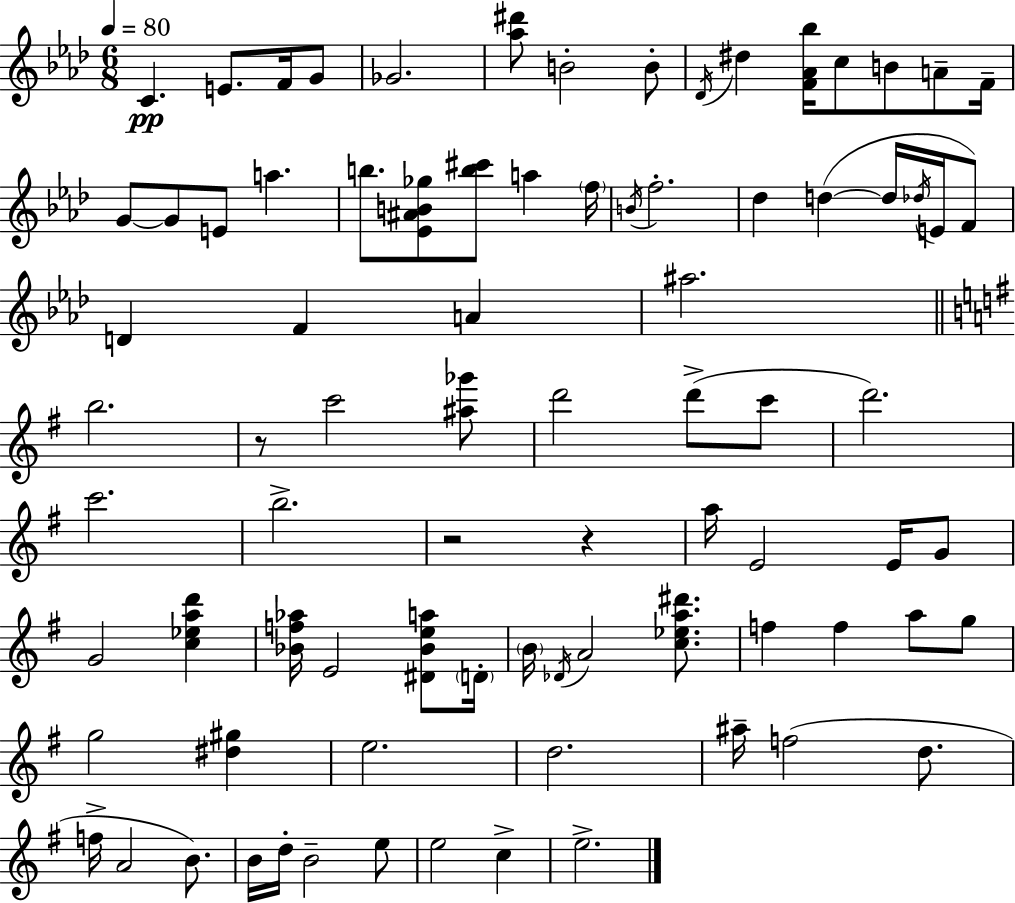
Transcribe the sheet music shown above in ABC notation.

X:1
T:
M:6/8
L:1/8
Q:1/4=80
K:Ab
!pp!C3 =E3/2 F/2 G | _G6 | [a^d'] .=B4 .=B | {/D/2} ^d2 [FAb]/2 c =B !tenuto!=A !tenuto!F/2 |
G- G =E =a3 | =b3/2 [E^A=B_g] [=b^c'] =a2 f/2 | {/=B/2} .f6 | d2 (=d2- =d/2 {/_d/2} =E/2 F) |
=D2 F2 =A2 | ^a6 ||
K:G
b6 | z c'4 [^a_g'] | d'4 (!accent!d' c' | d'6) |
c'6 | !accent!b6 | z4 z2 | a/2 E4 E/2 G |
G4 [c_ead']2 | [_B=f_a]/2 E4 [^D_Be=a] .=D/2 | B/2 {/_D/2} A4 [c_ea^d']3/2 | =f2 =f2 a g |
g4 [^d^g]2 | e6 | d6 | !tenuto!^a/2 (=f4 d3/2 |
!accent!=f/2 A4 B3/2) | B/2 .d/2 !tenuto!B4 e | e4 !accent!c2 | !accent!e6 |]